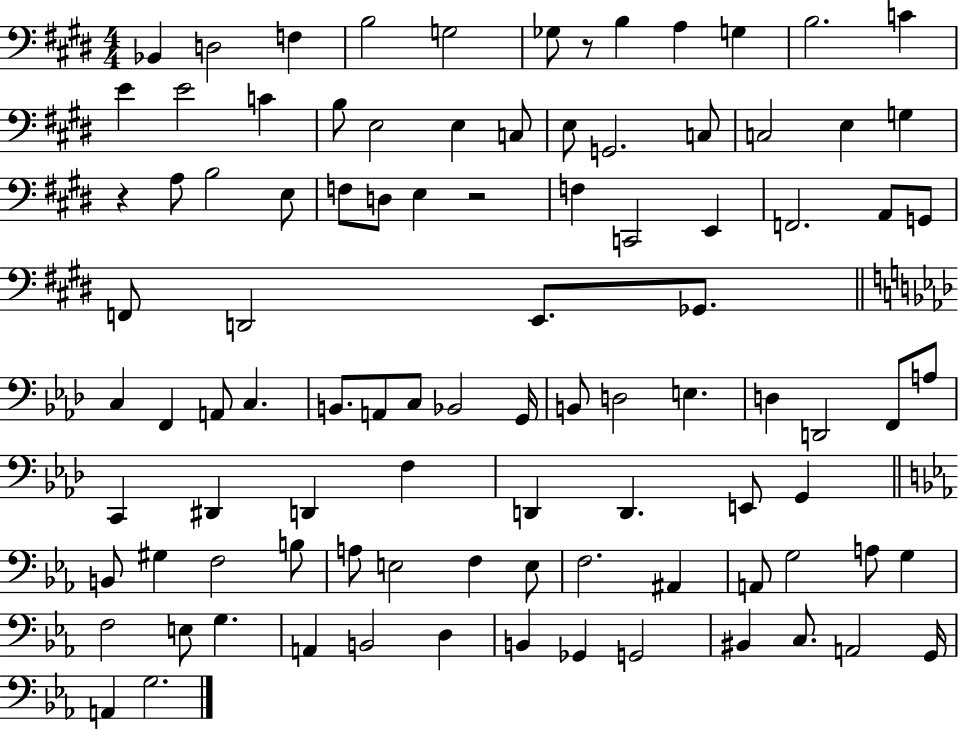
X:1
T:
M:4/4
L:1/8
K:E clef=bass
_B,,2 =D,4 =F,2 | B,4 =G,4 | _G, z B,2 A,2 =G,2 | B,6 =C2 |
E2 E4 =C2 | B, E,4 E,2 =C, | E, =G,,6 =C, | =C,4 E,2 =G,2 |
z2 A, B,4 E, | =F, =D, E,2 z4 | =F,2 =C,,4 E,,2 | =F,,6 A,, =G,, |
=F,, =D,,4 E,,3/2 _G,,3/2 ||
K:Ab clef=bass
C,2 F,,2 =A,, C,3 | =B,,3/2 =A,, C, _B,,4 G,,/2 | =B,, =D,4 =E,3 | =D,2 =D,,4 F,, =A, |
C,,2 ^D,,2 =D,,2 F,2 | =D,,2 =D,,3 =E,, G,,2 ||
K:Eb clef=bass
=B,, ^G,2 F,4 =B, | =A, =E,4 F,2 =E, | F,6 ^A,,2 | =A,, G,4 =A, G,2 |
F,4 =E, G,3 | =A,,2 =B,,4 D,2 | =B,,2 _G,,2 =G,,4 | ^B,,2 C,3/2 =A,,4 G,,/2 |
=A,,2 G,6 |]